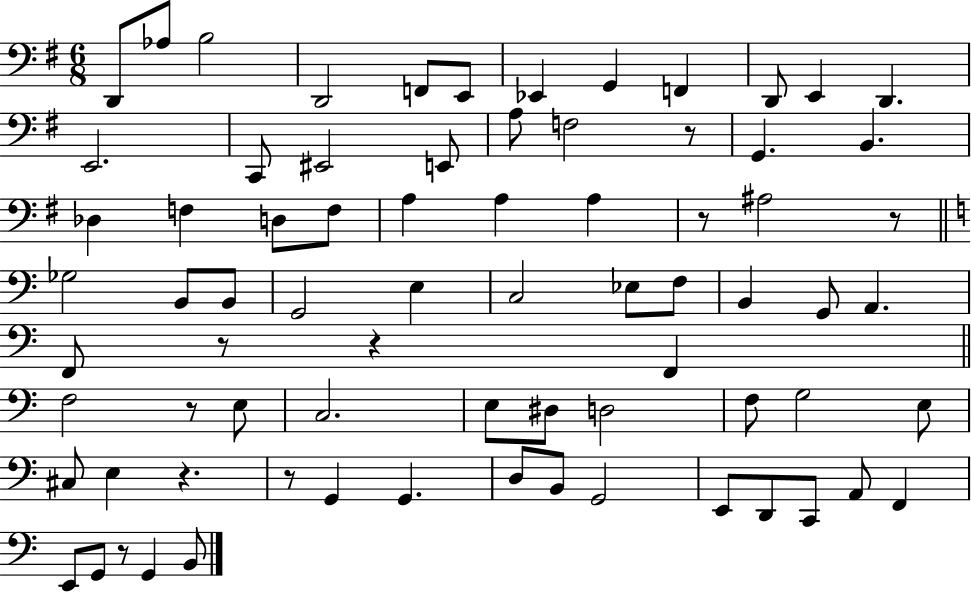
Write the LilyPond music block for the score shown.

{
  \clef bass
  \numericTimeSignature
  \time 6/8
  \key g \major
  d,8 aes8 b2 | d,2 f,8 e,8 | ees,4 g,4 f,4 | d,8 e,4 d,4. | \break e,2. | c,8 eis,2 e,8 | a8 f2 r8 | g,4. b,4. | \break des4 f4 d8 f8 | a4 a4 a4 | r8 ais2 r8 | \bar "||" \break \key c \major ges2 b,8 b,8 | g,2 e4 | c2 ees8 f8 | b,4 g,8 a,4. | \break f,8 r8 r4 f,4 | \bar "||" \break \key a \minor f2 r8 e8 | c2. | e8 dis8 d2 | f8 g2 e8 | \break cis8 e4 r4. | r8 g,4 g,4. | d8 b,8 g,2 | e,8 d,8 c,8 a,8 f,4 | \break e,8 g,8 r8 g,4 b,8 | \bar "|."
}